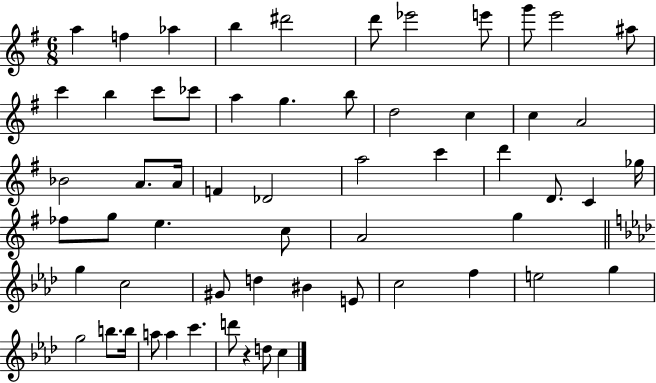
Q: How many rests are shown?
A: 1